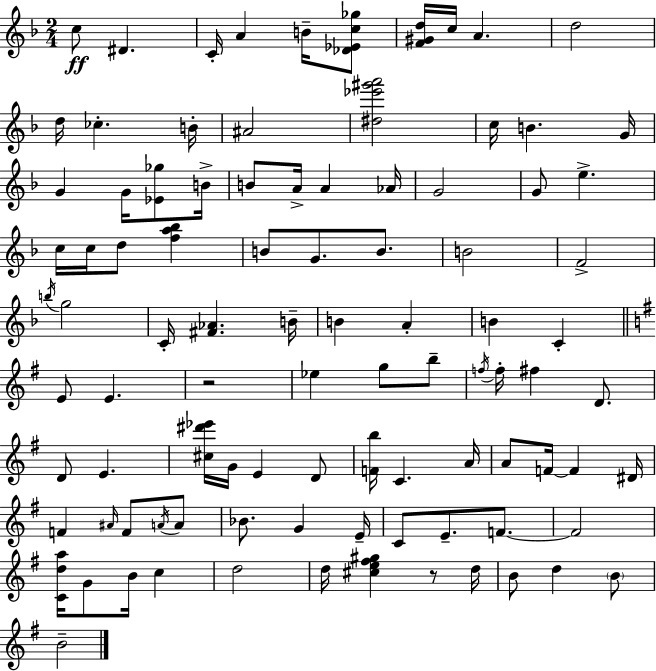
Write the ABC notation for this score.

X:1
T:
M:2/4
L:1/8
K:Dm
!ff!c ^D3 | .C/2 A2 !tenuto!=B/2 [_D_Ec_g] | [F^Gd]/2 c/2 A3 | d4 |
d/2 ._c3 .=B/2 | ^A4 | [^d_e'^g'a']4 | c/2 =B3 G/2 |
G2 G/2 [_E_g] !accent!=B/2 | =B !accent!A/2 A2 _A/2 | G4 | G !accent!e3 |
c/2 c/2 d [fab]2 | =B G3/2 =B3/2 | =B4 | !accent!F4 |
{/=b/2} g4 | .C/2 [^F_A]3 !tenuto!=B/2 | =B2 .A2 | =B2 .C2 ||
K:G
E E3 | z4 | _e2 g !tenuto!b | {/=f/2} .=f/2 ^f2 D3/2 |
D E3 | [^c^d'_e']/2 G/2 =E2 =D | [=Fb]/2 C3 A/2 | A =F/2- =F2 ^D/2 |
=F2 {^A/2} =F {/=A/2} =A | _B3/2 G2 !tenuto!E/2 | C !tenuto!E3/2 =F3/2- | =F4 |
[Cda]/2 G B/2 c2 | d4 | d/2 [^cef^g]2 z d/2 | B d2 B |
!tenuto!B4 |]